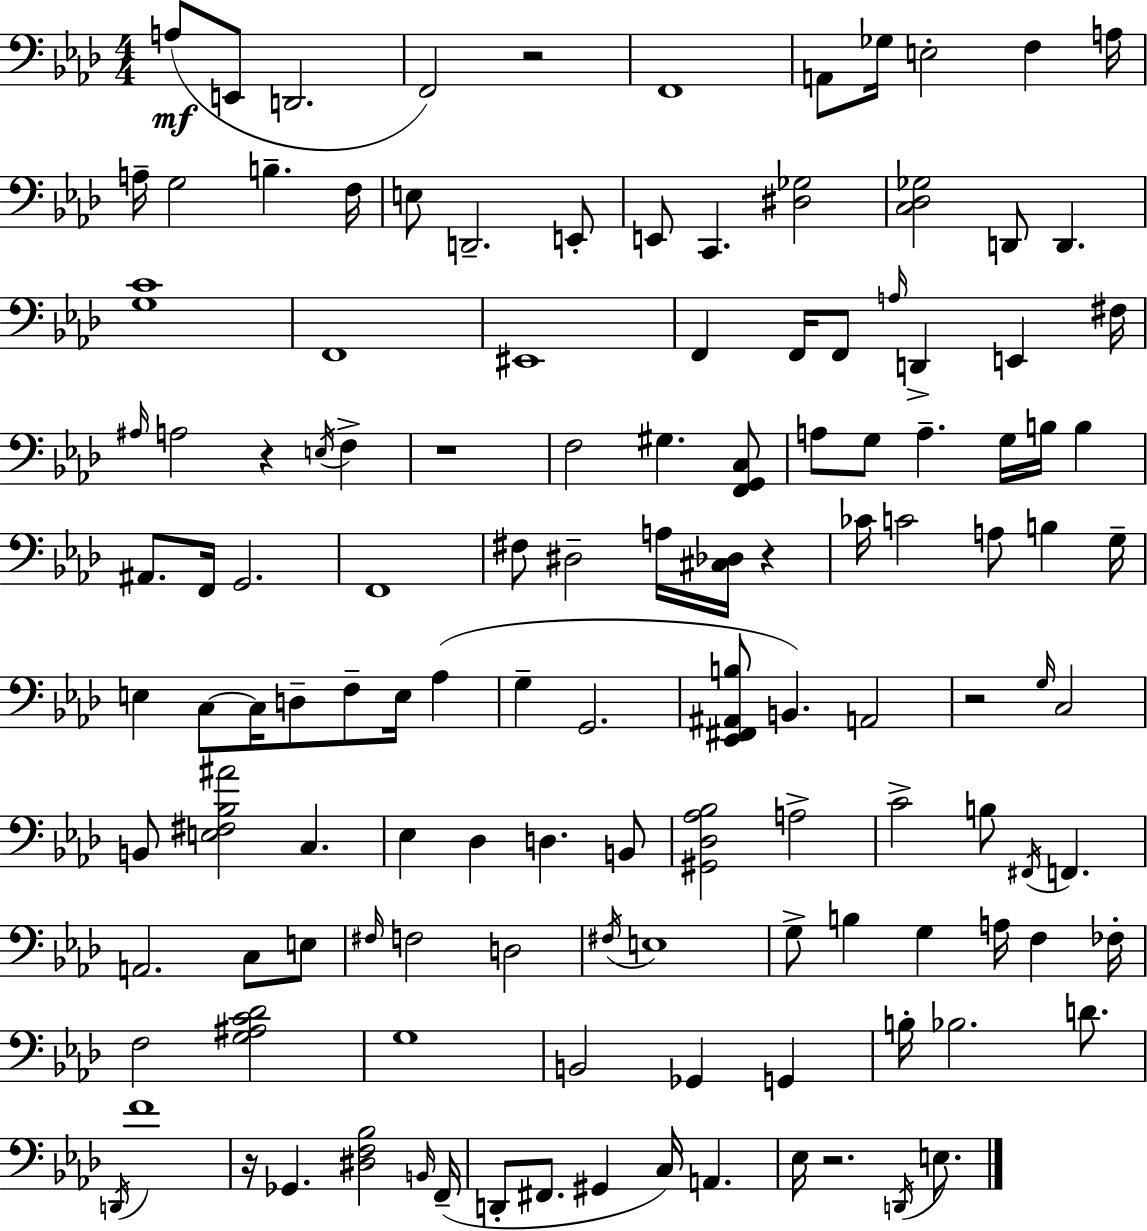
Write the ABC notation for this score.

X:1
T:
M:4/4
L:1/8
K:Fm clef=bass
(!mf!=A, =E,, =D,,6 | F,,4) z4 | F,,8 | =A,, _G,/2 .=E,4 F,2 =A,/2 |
!tenuto!=A,/2 G,4 !tenuto!=B,3 F,/2 | =E, !tenuto!=D,,6 .=E,, | =E,, C,,3 [^D,_G,]4 | [C,D,_G,]4 =D,, =D,,3 |
[G,C]8 | F,,8 | ^E,,8 | F,,2 F,,/2 F,, {=A,/2} !accent!=D,,2 =E,,2 ^F,/2 |
{^A,/2} =A,4 z2 {/=E,/2} !accent!F,2 | z8 | F,4 ^G,3 [F,,=G,,C,] | =A, G, !tenuto!=A,3 G,/2 =B,/2 =B,2 |
^A,,3/2 F,,/2 G,,6 | F,,8 | ^F, !tenuto!^D,4 =A,/2 [^C,_D,]/2 z2 | _C/2 =C4 =A, =B,2 !tenuto!G,/2 |
=E,2 C,- C,/2 !tenuto!=D, !tenuto!F, =E,/2 (A,2 | !tenuto!G,2 G,,6 | [E,,^F,,^A,,=B,] =B,,3) =A,,4 | z4 {G,/2} C,4 |
=B,, [=E,^F,_B,^A]4 C,3 | E,2 D,2 =D,3 =B,, | [^G,,D,A,B,]4 !accent!=A,4 | !accent!C4 =B, {/^F,,/2} =F,,3 |
=A,,6 C, =E, | {^F,/2} =F,4 =D,4 | {/^F,/2} =E,8 | !accent!G, =B,2 G,2 =A,/2 F,2 ._F,/2 |
F,4 [G,^A,CD]4 | G,8 | =B,,4 _G,,2 =G,,2 | .=B,/2 _B,6 =D3/2 |
{/=D,,/2} F8 | z/2 _G,,3 [^D,F,B,]4 {=B,,/2} (!tenuto!F,,/2 | .=D,, ^F,,3/2 ^G,,2 C,/2) =A,,3 | E,/2 z6 {/=D,,/2} =E,3/2 |]